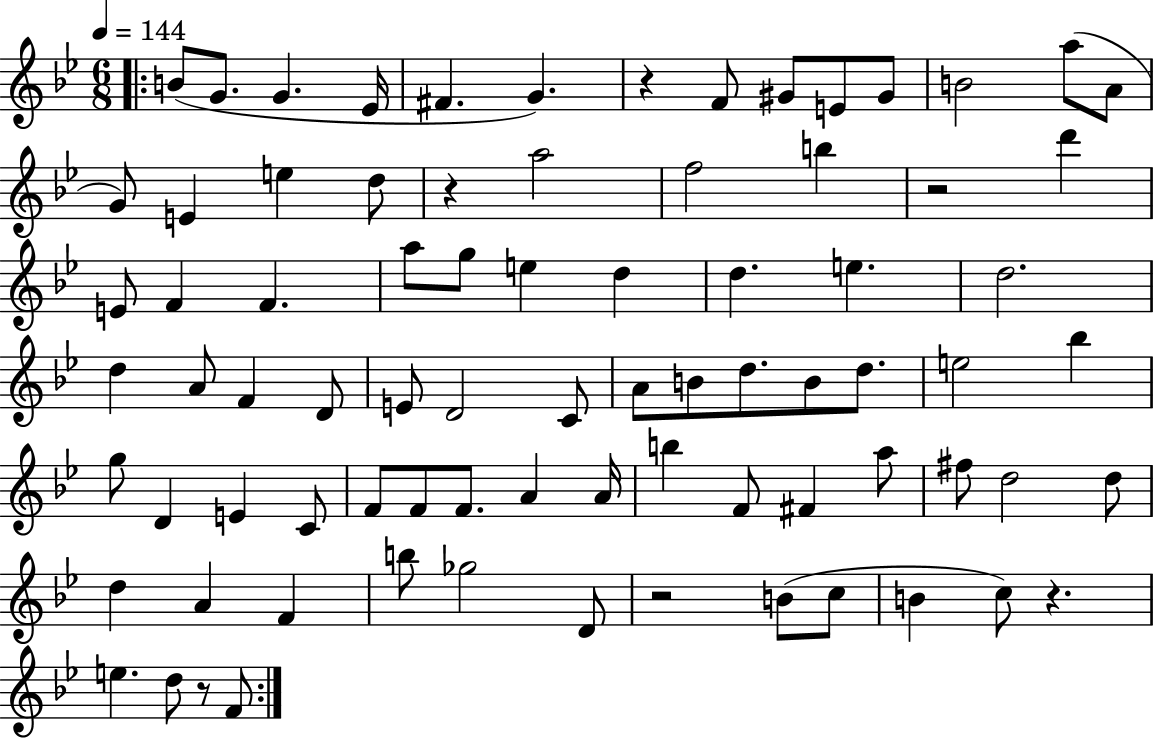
B4/e G4/e. G4/q. Eb4/s F#4/q. G4/q. R/q F4/e G#4/e E4/e G#4/e B4/h A5/e A4/e G4/e E4/q E5/q D5/e R/q A5/h F5/h B5/q R/h D6/q E4/e F4/q F4/q. A5/e G5/e E5/q D5/q D5/q. E5/q. D5/h. D5/q A4/e F4/q D4/e E4/e D4/h C4/e A4/e B4/e D5/e. B4/e D5/e. E5/h Bb5/q G5/e D4/q E4/q C4/e F4/e F4/e F4/e. A4/q A4/s B5/q F4/e F#4/q A5/e F#5/e D5/h D5/e D5/q A4/q F4/q B5/e Gb5/h D4/e R/h B4/e C5/e B4/q C5/e R/q. E5/q. D5/e R/e F4/e